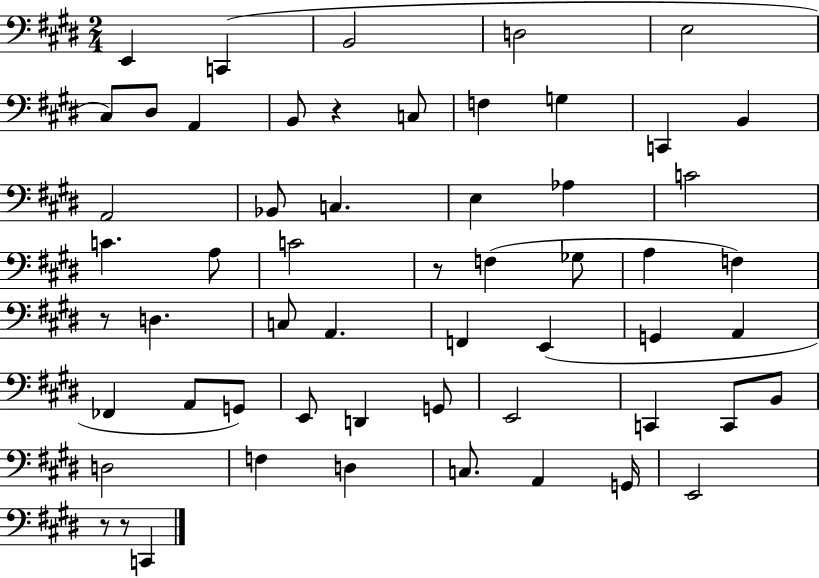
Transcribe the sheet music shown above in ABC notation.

X:1
T:
M:2/4
L:1/8
K:E clef=bass
E,,2 (=C,,2 | B,,4 | =D,4 | E,4 |
C,) D, A,,2 | B,, z2 =C, | =F,2 =G,2 | =C,,2 B,,2 |
A,,4 | _B,, =C,3 | E,2 _A,2 | =C4 |
=C3 A, | =C4 | z (=F,2 _G, | A,2 =F,2) |
z =D,3 | =C, A,,3 | =F,,2 (E,,2 | =G,,2 A,,2 |
_F,,2 A,, =G,,) | E,, =D,,2 =G,, | E,,4 | =C,,2 =C,, B,, |
=D,4 | =F,2 =D,2 | =C,3/2 A,,2 =G,,/2 | E,,4 |
z z =C,,2 |]